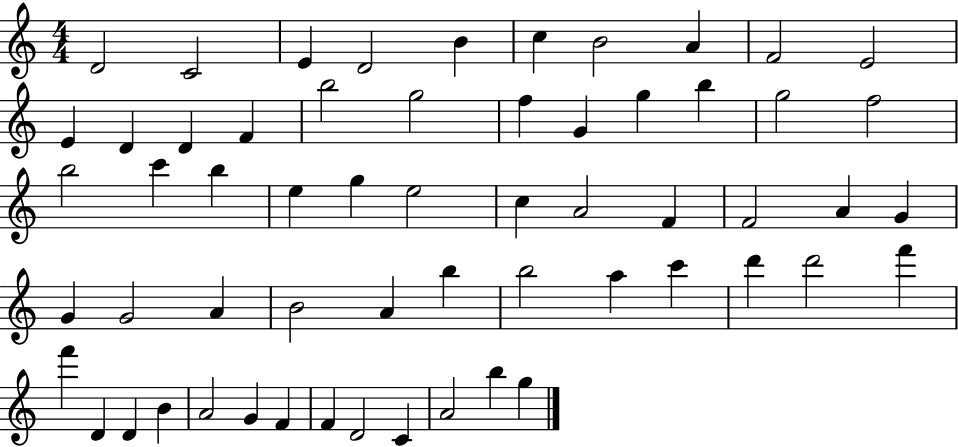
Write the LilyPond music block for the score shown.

{
  \clef treble
  \numericTimeSignature
  \time 4/4
  \key c \major
  d'2 c'2 | e'4 d'2 b'4 | c''4 b'2 a'4 | f'2 e'2 | \break e'4 d'4 d'4 f'4 | b''2 g''2 | f''4 g'4 g''4 b''4 | g''2 f''2 | \break b''2 c'''4 b''4 | e''4 g''4 e''2 | c''4 a'2 f'4 | f'2 a'4 g'4 | \break g'4 g'2 a'4 | b'2 a'4 b''4 | b''2 a''4 c'''4 | d'''4 d'''2 f'''4 | \break f'''4 d'4 d'4 b'4 | a'2 g'4 f'4 | f'4 d'2 c'4 | a'2 b''4 g''4 | \break \bar "|."
}